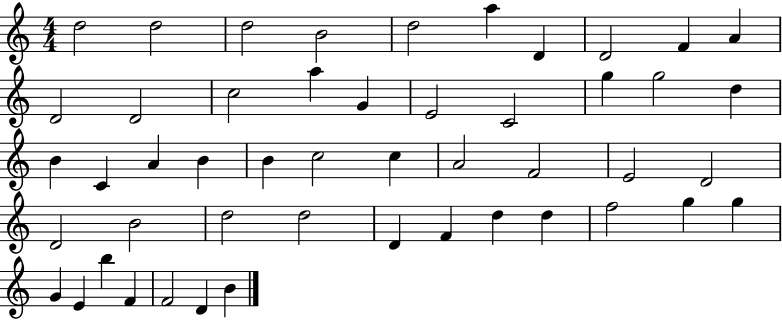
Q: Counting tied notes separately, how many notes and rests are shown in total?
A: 49